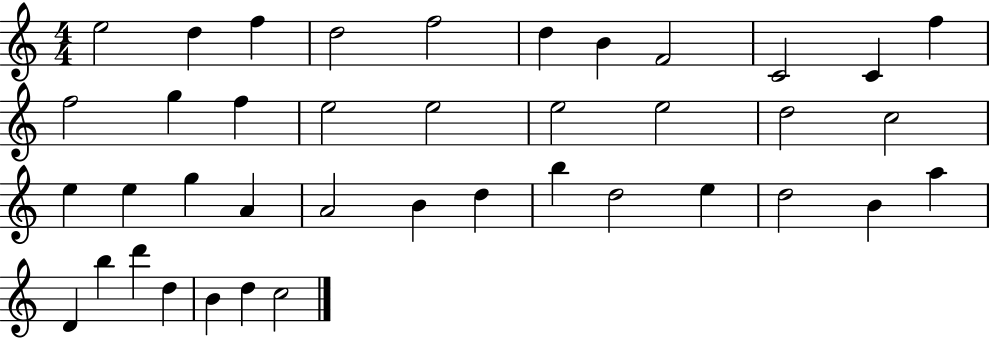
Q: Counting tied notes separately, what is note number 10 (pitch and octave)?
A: C4